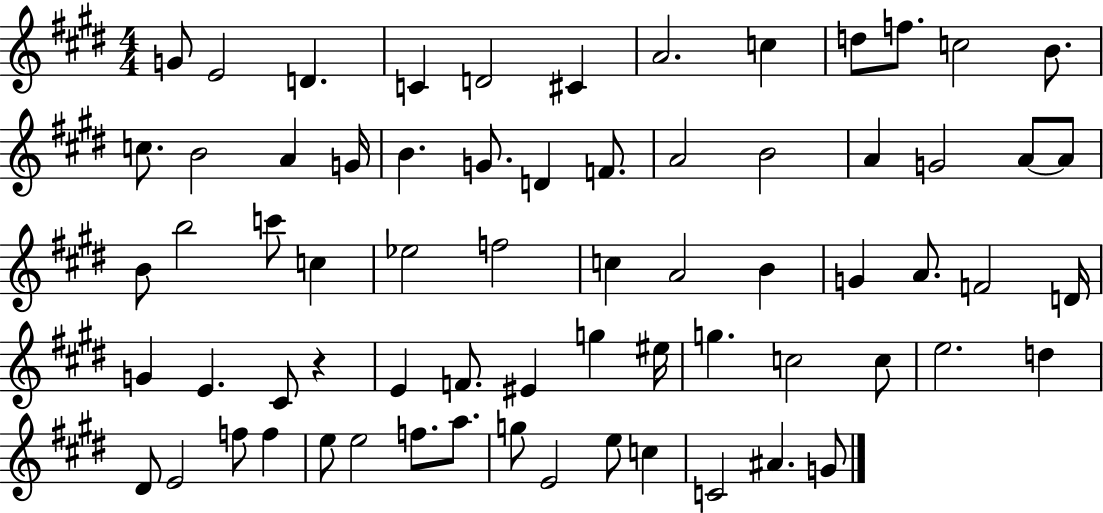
{
  \clef treble
  \numericTimeSignature
  \time 4/4
  \key e \major
  g'8 e'2 d'4. | c'4 d'2 cis'4 | a'2. c''4 | d''8 f''8. c''2 b'8. | \break c''8. b'2 a'4 g'16 | b'4. g'8. d'4 f'8. | a'2 b'2 | a'4 g'2 a'8~ a'8 | \break b'8 b''2 c'''8 c''4 | ees''2 f''2 | c''4 a'2 b'4 | g'4 a'8. f'2 d'16 | \break g'4 e'4. cis'8 r4 | e'4 f'8. eis'4 g''4 eis''16 | g''4. c''2 c''8 | e''2. d''4 | \break dis'8 e'2 f''8 f''4 | e''8 e''2 f''8. a''8. | g''8 e'2 e''8 c''4 | c'2 ais'4. g'8 | \break \bar "|."
}